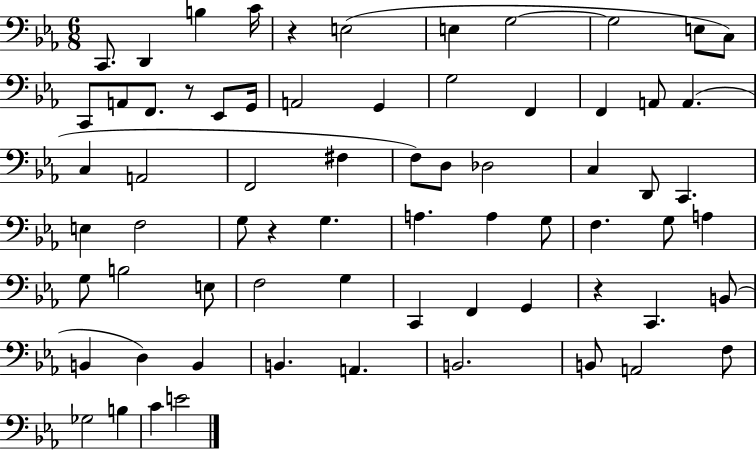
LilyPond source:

{
  \clef bass
  \numericTimeSignature
  \time 6/8
  \key ees \major
  c,8. d,4 b4 c'16 | r4 e2( | e4 g2~ | g2 e8 c8) | \break c,8 a,8 f,8. r8 ees,8 g,16 | a,2 g,4 | g2 f,4 | f,4 a,8 a,4.( | \break c4 a,2 | f,2 fis4 | f8) d8 des2 | c4 d,8 c,4. | \break e4 f2 | g8 r4 g4. | a4. a4 g8 | f4. g8 a4 | \break g8 b2 e8 | f2 g4 | c,4 f,4 g,4 | r4 c,4. b,8( | \break b,4 d4) b,4 | b,4. a,4. | b,2. | b,8 a,2 f8 | \break ges2 b4 | c'4 e'2 | \bar "|."
}